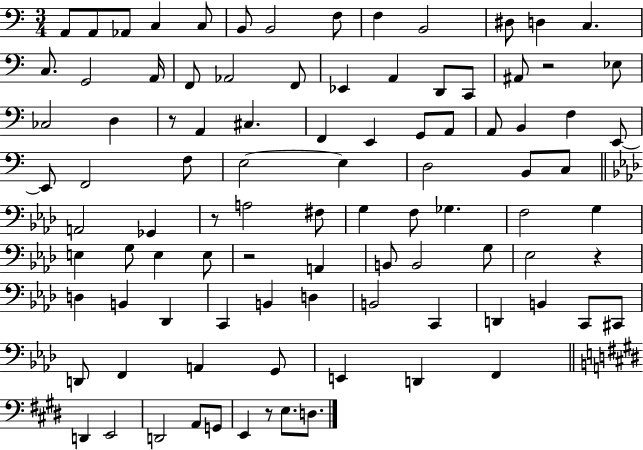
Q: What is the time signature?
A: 3/4